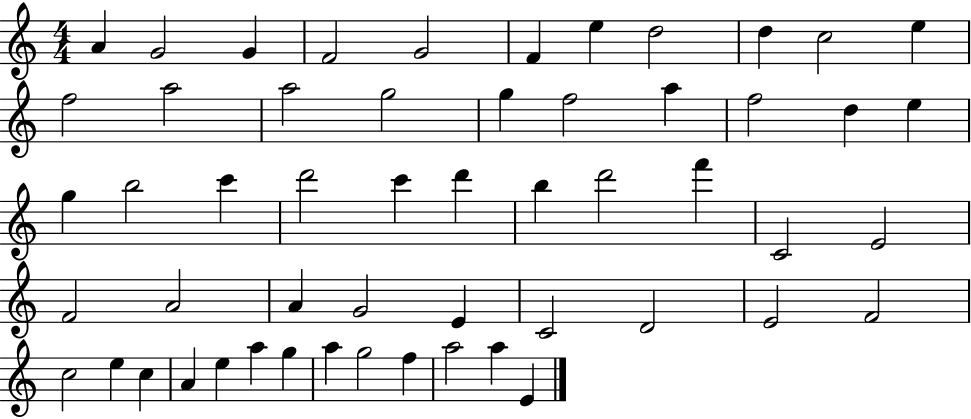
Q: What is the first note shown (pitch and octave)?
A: A4